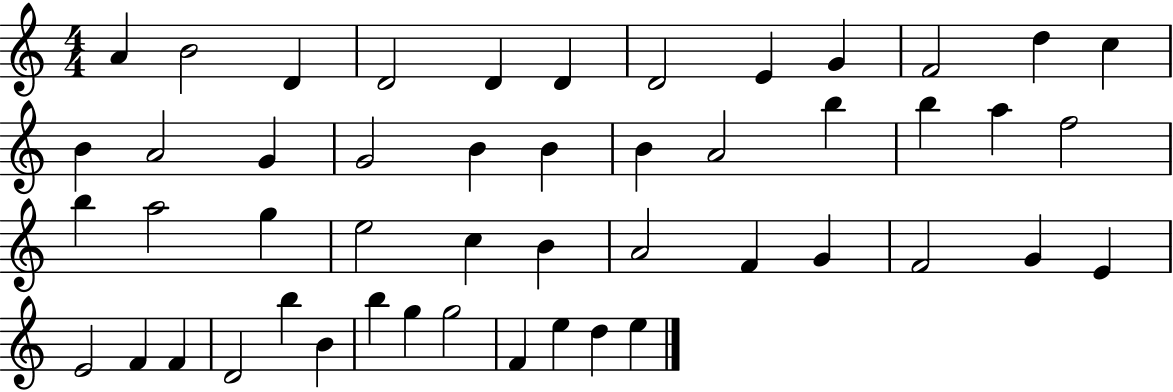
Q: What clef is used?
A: treble